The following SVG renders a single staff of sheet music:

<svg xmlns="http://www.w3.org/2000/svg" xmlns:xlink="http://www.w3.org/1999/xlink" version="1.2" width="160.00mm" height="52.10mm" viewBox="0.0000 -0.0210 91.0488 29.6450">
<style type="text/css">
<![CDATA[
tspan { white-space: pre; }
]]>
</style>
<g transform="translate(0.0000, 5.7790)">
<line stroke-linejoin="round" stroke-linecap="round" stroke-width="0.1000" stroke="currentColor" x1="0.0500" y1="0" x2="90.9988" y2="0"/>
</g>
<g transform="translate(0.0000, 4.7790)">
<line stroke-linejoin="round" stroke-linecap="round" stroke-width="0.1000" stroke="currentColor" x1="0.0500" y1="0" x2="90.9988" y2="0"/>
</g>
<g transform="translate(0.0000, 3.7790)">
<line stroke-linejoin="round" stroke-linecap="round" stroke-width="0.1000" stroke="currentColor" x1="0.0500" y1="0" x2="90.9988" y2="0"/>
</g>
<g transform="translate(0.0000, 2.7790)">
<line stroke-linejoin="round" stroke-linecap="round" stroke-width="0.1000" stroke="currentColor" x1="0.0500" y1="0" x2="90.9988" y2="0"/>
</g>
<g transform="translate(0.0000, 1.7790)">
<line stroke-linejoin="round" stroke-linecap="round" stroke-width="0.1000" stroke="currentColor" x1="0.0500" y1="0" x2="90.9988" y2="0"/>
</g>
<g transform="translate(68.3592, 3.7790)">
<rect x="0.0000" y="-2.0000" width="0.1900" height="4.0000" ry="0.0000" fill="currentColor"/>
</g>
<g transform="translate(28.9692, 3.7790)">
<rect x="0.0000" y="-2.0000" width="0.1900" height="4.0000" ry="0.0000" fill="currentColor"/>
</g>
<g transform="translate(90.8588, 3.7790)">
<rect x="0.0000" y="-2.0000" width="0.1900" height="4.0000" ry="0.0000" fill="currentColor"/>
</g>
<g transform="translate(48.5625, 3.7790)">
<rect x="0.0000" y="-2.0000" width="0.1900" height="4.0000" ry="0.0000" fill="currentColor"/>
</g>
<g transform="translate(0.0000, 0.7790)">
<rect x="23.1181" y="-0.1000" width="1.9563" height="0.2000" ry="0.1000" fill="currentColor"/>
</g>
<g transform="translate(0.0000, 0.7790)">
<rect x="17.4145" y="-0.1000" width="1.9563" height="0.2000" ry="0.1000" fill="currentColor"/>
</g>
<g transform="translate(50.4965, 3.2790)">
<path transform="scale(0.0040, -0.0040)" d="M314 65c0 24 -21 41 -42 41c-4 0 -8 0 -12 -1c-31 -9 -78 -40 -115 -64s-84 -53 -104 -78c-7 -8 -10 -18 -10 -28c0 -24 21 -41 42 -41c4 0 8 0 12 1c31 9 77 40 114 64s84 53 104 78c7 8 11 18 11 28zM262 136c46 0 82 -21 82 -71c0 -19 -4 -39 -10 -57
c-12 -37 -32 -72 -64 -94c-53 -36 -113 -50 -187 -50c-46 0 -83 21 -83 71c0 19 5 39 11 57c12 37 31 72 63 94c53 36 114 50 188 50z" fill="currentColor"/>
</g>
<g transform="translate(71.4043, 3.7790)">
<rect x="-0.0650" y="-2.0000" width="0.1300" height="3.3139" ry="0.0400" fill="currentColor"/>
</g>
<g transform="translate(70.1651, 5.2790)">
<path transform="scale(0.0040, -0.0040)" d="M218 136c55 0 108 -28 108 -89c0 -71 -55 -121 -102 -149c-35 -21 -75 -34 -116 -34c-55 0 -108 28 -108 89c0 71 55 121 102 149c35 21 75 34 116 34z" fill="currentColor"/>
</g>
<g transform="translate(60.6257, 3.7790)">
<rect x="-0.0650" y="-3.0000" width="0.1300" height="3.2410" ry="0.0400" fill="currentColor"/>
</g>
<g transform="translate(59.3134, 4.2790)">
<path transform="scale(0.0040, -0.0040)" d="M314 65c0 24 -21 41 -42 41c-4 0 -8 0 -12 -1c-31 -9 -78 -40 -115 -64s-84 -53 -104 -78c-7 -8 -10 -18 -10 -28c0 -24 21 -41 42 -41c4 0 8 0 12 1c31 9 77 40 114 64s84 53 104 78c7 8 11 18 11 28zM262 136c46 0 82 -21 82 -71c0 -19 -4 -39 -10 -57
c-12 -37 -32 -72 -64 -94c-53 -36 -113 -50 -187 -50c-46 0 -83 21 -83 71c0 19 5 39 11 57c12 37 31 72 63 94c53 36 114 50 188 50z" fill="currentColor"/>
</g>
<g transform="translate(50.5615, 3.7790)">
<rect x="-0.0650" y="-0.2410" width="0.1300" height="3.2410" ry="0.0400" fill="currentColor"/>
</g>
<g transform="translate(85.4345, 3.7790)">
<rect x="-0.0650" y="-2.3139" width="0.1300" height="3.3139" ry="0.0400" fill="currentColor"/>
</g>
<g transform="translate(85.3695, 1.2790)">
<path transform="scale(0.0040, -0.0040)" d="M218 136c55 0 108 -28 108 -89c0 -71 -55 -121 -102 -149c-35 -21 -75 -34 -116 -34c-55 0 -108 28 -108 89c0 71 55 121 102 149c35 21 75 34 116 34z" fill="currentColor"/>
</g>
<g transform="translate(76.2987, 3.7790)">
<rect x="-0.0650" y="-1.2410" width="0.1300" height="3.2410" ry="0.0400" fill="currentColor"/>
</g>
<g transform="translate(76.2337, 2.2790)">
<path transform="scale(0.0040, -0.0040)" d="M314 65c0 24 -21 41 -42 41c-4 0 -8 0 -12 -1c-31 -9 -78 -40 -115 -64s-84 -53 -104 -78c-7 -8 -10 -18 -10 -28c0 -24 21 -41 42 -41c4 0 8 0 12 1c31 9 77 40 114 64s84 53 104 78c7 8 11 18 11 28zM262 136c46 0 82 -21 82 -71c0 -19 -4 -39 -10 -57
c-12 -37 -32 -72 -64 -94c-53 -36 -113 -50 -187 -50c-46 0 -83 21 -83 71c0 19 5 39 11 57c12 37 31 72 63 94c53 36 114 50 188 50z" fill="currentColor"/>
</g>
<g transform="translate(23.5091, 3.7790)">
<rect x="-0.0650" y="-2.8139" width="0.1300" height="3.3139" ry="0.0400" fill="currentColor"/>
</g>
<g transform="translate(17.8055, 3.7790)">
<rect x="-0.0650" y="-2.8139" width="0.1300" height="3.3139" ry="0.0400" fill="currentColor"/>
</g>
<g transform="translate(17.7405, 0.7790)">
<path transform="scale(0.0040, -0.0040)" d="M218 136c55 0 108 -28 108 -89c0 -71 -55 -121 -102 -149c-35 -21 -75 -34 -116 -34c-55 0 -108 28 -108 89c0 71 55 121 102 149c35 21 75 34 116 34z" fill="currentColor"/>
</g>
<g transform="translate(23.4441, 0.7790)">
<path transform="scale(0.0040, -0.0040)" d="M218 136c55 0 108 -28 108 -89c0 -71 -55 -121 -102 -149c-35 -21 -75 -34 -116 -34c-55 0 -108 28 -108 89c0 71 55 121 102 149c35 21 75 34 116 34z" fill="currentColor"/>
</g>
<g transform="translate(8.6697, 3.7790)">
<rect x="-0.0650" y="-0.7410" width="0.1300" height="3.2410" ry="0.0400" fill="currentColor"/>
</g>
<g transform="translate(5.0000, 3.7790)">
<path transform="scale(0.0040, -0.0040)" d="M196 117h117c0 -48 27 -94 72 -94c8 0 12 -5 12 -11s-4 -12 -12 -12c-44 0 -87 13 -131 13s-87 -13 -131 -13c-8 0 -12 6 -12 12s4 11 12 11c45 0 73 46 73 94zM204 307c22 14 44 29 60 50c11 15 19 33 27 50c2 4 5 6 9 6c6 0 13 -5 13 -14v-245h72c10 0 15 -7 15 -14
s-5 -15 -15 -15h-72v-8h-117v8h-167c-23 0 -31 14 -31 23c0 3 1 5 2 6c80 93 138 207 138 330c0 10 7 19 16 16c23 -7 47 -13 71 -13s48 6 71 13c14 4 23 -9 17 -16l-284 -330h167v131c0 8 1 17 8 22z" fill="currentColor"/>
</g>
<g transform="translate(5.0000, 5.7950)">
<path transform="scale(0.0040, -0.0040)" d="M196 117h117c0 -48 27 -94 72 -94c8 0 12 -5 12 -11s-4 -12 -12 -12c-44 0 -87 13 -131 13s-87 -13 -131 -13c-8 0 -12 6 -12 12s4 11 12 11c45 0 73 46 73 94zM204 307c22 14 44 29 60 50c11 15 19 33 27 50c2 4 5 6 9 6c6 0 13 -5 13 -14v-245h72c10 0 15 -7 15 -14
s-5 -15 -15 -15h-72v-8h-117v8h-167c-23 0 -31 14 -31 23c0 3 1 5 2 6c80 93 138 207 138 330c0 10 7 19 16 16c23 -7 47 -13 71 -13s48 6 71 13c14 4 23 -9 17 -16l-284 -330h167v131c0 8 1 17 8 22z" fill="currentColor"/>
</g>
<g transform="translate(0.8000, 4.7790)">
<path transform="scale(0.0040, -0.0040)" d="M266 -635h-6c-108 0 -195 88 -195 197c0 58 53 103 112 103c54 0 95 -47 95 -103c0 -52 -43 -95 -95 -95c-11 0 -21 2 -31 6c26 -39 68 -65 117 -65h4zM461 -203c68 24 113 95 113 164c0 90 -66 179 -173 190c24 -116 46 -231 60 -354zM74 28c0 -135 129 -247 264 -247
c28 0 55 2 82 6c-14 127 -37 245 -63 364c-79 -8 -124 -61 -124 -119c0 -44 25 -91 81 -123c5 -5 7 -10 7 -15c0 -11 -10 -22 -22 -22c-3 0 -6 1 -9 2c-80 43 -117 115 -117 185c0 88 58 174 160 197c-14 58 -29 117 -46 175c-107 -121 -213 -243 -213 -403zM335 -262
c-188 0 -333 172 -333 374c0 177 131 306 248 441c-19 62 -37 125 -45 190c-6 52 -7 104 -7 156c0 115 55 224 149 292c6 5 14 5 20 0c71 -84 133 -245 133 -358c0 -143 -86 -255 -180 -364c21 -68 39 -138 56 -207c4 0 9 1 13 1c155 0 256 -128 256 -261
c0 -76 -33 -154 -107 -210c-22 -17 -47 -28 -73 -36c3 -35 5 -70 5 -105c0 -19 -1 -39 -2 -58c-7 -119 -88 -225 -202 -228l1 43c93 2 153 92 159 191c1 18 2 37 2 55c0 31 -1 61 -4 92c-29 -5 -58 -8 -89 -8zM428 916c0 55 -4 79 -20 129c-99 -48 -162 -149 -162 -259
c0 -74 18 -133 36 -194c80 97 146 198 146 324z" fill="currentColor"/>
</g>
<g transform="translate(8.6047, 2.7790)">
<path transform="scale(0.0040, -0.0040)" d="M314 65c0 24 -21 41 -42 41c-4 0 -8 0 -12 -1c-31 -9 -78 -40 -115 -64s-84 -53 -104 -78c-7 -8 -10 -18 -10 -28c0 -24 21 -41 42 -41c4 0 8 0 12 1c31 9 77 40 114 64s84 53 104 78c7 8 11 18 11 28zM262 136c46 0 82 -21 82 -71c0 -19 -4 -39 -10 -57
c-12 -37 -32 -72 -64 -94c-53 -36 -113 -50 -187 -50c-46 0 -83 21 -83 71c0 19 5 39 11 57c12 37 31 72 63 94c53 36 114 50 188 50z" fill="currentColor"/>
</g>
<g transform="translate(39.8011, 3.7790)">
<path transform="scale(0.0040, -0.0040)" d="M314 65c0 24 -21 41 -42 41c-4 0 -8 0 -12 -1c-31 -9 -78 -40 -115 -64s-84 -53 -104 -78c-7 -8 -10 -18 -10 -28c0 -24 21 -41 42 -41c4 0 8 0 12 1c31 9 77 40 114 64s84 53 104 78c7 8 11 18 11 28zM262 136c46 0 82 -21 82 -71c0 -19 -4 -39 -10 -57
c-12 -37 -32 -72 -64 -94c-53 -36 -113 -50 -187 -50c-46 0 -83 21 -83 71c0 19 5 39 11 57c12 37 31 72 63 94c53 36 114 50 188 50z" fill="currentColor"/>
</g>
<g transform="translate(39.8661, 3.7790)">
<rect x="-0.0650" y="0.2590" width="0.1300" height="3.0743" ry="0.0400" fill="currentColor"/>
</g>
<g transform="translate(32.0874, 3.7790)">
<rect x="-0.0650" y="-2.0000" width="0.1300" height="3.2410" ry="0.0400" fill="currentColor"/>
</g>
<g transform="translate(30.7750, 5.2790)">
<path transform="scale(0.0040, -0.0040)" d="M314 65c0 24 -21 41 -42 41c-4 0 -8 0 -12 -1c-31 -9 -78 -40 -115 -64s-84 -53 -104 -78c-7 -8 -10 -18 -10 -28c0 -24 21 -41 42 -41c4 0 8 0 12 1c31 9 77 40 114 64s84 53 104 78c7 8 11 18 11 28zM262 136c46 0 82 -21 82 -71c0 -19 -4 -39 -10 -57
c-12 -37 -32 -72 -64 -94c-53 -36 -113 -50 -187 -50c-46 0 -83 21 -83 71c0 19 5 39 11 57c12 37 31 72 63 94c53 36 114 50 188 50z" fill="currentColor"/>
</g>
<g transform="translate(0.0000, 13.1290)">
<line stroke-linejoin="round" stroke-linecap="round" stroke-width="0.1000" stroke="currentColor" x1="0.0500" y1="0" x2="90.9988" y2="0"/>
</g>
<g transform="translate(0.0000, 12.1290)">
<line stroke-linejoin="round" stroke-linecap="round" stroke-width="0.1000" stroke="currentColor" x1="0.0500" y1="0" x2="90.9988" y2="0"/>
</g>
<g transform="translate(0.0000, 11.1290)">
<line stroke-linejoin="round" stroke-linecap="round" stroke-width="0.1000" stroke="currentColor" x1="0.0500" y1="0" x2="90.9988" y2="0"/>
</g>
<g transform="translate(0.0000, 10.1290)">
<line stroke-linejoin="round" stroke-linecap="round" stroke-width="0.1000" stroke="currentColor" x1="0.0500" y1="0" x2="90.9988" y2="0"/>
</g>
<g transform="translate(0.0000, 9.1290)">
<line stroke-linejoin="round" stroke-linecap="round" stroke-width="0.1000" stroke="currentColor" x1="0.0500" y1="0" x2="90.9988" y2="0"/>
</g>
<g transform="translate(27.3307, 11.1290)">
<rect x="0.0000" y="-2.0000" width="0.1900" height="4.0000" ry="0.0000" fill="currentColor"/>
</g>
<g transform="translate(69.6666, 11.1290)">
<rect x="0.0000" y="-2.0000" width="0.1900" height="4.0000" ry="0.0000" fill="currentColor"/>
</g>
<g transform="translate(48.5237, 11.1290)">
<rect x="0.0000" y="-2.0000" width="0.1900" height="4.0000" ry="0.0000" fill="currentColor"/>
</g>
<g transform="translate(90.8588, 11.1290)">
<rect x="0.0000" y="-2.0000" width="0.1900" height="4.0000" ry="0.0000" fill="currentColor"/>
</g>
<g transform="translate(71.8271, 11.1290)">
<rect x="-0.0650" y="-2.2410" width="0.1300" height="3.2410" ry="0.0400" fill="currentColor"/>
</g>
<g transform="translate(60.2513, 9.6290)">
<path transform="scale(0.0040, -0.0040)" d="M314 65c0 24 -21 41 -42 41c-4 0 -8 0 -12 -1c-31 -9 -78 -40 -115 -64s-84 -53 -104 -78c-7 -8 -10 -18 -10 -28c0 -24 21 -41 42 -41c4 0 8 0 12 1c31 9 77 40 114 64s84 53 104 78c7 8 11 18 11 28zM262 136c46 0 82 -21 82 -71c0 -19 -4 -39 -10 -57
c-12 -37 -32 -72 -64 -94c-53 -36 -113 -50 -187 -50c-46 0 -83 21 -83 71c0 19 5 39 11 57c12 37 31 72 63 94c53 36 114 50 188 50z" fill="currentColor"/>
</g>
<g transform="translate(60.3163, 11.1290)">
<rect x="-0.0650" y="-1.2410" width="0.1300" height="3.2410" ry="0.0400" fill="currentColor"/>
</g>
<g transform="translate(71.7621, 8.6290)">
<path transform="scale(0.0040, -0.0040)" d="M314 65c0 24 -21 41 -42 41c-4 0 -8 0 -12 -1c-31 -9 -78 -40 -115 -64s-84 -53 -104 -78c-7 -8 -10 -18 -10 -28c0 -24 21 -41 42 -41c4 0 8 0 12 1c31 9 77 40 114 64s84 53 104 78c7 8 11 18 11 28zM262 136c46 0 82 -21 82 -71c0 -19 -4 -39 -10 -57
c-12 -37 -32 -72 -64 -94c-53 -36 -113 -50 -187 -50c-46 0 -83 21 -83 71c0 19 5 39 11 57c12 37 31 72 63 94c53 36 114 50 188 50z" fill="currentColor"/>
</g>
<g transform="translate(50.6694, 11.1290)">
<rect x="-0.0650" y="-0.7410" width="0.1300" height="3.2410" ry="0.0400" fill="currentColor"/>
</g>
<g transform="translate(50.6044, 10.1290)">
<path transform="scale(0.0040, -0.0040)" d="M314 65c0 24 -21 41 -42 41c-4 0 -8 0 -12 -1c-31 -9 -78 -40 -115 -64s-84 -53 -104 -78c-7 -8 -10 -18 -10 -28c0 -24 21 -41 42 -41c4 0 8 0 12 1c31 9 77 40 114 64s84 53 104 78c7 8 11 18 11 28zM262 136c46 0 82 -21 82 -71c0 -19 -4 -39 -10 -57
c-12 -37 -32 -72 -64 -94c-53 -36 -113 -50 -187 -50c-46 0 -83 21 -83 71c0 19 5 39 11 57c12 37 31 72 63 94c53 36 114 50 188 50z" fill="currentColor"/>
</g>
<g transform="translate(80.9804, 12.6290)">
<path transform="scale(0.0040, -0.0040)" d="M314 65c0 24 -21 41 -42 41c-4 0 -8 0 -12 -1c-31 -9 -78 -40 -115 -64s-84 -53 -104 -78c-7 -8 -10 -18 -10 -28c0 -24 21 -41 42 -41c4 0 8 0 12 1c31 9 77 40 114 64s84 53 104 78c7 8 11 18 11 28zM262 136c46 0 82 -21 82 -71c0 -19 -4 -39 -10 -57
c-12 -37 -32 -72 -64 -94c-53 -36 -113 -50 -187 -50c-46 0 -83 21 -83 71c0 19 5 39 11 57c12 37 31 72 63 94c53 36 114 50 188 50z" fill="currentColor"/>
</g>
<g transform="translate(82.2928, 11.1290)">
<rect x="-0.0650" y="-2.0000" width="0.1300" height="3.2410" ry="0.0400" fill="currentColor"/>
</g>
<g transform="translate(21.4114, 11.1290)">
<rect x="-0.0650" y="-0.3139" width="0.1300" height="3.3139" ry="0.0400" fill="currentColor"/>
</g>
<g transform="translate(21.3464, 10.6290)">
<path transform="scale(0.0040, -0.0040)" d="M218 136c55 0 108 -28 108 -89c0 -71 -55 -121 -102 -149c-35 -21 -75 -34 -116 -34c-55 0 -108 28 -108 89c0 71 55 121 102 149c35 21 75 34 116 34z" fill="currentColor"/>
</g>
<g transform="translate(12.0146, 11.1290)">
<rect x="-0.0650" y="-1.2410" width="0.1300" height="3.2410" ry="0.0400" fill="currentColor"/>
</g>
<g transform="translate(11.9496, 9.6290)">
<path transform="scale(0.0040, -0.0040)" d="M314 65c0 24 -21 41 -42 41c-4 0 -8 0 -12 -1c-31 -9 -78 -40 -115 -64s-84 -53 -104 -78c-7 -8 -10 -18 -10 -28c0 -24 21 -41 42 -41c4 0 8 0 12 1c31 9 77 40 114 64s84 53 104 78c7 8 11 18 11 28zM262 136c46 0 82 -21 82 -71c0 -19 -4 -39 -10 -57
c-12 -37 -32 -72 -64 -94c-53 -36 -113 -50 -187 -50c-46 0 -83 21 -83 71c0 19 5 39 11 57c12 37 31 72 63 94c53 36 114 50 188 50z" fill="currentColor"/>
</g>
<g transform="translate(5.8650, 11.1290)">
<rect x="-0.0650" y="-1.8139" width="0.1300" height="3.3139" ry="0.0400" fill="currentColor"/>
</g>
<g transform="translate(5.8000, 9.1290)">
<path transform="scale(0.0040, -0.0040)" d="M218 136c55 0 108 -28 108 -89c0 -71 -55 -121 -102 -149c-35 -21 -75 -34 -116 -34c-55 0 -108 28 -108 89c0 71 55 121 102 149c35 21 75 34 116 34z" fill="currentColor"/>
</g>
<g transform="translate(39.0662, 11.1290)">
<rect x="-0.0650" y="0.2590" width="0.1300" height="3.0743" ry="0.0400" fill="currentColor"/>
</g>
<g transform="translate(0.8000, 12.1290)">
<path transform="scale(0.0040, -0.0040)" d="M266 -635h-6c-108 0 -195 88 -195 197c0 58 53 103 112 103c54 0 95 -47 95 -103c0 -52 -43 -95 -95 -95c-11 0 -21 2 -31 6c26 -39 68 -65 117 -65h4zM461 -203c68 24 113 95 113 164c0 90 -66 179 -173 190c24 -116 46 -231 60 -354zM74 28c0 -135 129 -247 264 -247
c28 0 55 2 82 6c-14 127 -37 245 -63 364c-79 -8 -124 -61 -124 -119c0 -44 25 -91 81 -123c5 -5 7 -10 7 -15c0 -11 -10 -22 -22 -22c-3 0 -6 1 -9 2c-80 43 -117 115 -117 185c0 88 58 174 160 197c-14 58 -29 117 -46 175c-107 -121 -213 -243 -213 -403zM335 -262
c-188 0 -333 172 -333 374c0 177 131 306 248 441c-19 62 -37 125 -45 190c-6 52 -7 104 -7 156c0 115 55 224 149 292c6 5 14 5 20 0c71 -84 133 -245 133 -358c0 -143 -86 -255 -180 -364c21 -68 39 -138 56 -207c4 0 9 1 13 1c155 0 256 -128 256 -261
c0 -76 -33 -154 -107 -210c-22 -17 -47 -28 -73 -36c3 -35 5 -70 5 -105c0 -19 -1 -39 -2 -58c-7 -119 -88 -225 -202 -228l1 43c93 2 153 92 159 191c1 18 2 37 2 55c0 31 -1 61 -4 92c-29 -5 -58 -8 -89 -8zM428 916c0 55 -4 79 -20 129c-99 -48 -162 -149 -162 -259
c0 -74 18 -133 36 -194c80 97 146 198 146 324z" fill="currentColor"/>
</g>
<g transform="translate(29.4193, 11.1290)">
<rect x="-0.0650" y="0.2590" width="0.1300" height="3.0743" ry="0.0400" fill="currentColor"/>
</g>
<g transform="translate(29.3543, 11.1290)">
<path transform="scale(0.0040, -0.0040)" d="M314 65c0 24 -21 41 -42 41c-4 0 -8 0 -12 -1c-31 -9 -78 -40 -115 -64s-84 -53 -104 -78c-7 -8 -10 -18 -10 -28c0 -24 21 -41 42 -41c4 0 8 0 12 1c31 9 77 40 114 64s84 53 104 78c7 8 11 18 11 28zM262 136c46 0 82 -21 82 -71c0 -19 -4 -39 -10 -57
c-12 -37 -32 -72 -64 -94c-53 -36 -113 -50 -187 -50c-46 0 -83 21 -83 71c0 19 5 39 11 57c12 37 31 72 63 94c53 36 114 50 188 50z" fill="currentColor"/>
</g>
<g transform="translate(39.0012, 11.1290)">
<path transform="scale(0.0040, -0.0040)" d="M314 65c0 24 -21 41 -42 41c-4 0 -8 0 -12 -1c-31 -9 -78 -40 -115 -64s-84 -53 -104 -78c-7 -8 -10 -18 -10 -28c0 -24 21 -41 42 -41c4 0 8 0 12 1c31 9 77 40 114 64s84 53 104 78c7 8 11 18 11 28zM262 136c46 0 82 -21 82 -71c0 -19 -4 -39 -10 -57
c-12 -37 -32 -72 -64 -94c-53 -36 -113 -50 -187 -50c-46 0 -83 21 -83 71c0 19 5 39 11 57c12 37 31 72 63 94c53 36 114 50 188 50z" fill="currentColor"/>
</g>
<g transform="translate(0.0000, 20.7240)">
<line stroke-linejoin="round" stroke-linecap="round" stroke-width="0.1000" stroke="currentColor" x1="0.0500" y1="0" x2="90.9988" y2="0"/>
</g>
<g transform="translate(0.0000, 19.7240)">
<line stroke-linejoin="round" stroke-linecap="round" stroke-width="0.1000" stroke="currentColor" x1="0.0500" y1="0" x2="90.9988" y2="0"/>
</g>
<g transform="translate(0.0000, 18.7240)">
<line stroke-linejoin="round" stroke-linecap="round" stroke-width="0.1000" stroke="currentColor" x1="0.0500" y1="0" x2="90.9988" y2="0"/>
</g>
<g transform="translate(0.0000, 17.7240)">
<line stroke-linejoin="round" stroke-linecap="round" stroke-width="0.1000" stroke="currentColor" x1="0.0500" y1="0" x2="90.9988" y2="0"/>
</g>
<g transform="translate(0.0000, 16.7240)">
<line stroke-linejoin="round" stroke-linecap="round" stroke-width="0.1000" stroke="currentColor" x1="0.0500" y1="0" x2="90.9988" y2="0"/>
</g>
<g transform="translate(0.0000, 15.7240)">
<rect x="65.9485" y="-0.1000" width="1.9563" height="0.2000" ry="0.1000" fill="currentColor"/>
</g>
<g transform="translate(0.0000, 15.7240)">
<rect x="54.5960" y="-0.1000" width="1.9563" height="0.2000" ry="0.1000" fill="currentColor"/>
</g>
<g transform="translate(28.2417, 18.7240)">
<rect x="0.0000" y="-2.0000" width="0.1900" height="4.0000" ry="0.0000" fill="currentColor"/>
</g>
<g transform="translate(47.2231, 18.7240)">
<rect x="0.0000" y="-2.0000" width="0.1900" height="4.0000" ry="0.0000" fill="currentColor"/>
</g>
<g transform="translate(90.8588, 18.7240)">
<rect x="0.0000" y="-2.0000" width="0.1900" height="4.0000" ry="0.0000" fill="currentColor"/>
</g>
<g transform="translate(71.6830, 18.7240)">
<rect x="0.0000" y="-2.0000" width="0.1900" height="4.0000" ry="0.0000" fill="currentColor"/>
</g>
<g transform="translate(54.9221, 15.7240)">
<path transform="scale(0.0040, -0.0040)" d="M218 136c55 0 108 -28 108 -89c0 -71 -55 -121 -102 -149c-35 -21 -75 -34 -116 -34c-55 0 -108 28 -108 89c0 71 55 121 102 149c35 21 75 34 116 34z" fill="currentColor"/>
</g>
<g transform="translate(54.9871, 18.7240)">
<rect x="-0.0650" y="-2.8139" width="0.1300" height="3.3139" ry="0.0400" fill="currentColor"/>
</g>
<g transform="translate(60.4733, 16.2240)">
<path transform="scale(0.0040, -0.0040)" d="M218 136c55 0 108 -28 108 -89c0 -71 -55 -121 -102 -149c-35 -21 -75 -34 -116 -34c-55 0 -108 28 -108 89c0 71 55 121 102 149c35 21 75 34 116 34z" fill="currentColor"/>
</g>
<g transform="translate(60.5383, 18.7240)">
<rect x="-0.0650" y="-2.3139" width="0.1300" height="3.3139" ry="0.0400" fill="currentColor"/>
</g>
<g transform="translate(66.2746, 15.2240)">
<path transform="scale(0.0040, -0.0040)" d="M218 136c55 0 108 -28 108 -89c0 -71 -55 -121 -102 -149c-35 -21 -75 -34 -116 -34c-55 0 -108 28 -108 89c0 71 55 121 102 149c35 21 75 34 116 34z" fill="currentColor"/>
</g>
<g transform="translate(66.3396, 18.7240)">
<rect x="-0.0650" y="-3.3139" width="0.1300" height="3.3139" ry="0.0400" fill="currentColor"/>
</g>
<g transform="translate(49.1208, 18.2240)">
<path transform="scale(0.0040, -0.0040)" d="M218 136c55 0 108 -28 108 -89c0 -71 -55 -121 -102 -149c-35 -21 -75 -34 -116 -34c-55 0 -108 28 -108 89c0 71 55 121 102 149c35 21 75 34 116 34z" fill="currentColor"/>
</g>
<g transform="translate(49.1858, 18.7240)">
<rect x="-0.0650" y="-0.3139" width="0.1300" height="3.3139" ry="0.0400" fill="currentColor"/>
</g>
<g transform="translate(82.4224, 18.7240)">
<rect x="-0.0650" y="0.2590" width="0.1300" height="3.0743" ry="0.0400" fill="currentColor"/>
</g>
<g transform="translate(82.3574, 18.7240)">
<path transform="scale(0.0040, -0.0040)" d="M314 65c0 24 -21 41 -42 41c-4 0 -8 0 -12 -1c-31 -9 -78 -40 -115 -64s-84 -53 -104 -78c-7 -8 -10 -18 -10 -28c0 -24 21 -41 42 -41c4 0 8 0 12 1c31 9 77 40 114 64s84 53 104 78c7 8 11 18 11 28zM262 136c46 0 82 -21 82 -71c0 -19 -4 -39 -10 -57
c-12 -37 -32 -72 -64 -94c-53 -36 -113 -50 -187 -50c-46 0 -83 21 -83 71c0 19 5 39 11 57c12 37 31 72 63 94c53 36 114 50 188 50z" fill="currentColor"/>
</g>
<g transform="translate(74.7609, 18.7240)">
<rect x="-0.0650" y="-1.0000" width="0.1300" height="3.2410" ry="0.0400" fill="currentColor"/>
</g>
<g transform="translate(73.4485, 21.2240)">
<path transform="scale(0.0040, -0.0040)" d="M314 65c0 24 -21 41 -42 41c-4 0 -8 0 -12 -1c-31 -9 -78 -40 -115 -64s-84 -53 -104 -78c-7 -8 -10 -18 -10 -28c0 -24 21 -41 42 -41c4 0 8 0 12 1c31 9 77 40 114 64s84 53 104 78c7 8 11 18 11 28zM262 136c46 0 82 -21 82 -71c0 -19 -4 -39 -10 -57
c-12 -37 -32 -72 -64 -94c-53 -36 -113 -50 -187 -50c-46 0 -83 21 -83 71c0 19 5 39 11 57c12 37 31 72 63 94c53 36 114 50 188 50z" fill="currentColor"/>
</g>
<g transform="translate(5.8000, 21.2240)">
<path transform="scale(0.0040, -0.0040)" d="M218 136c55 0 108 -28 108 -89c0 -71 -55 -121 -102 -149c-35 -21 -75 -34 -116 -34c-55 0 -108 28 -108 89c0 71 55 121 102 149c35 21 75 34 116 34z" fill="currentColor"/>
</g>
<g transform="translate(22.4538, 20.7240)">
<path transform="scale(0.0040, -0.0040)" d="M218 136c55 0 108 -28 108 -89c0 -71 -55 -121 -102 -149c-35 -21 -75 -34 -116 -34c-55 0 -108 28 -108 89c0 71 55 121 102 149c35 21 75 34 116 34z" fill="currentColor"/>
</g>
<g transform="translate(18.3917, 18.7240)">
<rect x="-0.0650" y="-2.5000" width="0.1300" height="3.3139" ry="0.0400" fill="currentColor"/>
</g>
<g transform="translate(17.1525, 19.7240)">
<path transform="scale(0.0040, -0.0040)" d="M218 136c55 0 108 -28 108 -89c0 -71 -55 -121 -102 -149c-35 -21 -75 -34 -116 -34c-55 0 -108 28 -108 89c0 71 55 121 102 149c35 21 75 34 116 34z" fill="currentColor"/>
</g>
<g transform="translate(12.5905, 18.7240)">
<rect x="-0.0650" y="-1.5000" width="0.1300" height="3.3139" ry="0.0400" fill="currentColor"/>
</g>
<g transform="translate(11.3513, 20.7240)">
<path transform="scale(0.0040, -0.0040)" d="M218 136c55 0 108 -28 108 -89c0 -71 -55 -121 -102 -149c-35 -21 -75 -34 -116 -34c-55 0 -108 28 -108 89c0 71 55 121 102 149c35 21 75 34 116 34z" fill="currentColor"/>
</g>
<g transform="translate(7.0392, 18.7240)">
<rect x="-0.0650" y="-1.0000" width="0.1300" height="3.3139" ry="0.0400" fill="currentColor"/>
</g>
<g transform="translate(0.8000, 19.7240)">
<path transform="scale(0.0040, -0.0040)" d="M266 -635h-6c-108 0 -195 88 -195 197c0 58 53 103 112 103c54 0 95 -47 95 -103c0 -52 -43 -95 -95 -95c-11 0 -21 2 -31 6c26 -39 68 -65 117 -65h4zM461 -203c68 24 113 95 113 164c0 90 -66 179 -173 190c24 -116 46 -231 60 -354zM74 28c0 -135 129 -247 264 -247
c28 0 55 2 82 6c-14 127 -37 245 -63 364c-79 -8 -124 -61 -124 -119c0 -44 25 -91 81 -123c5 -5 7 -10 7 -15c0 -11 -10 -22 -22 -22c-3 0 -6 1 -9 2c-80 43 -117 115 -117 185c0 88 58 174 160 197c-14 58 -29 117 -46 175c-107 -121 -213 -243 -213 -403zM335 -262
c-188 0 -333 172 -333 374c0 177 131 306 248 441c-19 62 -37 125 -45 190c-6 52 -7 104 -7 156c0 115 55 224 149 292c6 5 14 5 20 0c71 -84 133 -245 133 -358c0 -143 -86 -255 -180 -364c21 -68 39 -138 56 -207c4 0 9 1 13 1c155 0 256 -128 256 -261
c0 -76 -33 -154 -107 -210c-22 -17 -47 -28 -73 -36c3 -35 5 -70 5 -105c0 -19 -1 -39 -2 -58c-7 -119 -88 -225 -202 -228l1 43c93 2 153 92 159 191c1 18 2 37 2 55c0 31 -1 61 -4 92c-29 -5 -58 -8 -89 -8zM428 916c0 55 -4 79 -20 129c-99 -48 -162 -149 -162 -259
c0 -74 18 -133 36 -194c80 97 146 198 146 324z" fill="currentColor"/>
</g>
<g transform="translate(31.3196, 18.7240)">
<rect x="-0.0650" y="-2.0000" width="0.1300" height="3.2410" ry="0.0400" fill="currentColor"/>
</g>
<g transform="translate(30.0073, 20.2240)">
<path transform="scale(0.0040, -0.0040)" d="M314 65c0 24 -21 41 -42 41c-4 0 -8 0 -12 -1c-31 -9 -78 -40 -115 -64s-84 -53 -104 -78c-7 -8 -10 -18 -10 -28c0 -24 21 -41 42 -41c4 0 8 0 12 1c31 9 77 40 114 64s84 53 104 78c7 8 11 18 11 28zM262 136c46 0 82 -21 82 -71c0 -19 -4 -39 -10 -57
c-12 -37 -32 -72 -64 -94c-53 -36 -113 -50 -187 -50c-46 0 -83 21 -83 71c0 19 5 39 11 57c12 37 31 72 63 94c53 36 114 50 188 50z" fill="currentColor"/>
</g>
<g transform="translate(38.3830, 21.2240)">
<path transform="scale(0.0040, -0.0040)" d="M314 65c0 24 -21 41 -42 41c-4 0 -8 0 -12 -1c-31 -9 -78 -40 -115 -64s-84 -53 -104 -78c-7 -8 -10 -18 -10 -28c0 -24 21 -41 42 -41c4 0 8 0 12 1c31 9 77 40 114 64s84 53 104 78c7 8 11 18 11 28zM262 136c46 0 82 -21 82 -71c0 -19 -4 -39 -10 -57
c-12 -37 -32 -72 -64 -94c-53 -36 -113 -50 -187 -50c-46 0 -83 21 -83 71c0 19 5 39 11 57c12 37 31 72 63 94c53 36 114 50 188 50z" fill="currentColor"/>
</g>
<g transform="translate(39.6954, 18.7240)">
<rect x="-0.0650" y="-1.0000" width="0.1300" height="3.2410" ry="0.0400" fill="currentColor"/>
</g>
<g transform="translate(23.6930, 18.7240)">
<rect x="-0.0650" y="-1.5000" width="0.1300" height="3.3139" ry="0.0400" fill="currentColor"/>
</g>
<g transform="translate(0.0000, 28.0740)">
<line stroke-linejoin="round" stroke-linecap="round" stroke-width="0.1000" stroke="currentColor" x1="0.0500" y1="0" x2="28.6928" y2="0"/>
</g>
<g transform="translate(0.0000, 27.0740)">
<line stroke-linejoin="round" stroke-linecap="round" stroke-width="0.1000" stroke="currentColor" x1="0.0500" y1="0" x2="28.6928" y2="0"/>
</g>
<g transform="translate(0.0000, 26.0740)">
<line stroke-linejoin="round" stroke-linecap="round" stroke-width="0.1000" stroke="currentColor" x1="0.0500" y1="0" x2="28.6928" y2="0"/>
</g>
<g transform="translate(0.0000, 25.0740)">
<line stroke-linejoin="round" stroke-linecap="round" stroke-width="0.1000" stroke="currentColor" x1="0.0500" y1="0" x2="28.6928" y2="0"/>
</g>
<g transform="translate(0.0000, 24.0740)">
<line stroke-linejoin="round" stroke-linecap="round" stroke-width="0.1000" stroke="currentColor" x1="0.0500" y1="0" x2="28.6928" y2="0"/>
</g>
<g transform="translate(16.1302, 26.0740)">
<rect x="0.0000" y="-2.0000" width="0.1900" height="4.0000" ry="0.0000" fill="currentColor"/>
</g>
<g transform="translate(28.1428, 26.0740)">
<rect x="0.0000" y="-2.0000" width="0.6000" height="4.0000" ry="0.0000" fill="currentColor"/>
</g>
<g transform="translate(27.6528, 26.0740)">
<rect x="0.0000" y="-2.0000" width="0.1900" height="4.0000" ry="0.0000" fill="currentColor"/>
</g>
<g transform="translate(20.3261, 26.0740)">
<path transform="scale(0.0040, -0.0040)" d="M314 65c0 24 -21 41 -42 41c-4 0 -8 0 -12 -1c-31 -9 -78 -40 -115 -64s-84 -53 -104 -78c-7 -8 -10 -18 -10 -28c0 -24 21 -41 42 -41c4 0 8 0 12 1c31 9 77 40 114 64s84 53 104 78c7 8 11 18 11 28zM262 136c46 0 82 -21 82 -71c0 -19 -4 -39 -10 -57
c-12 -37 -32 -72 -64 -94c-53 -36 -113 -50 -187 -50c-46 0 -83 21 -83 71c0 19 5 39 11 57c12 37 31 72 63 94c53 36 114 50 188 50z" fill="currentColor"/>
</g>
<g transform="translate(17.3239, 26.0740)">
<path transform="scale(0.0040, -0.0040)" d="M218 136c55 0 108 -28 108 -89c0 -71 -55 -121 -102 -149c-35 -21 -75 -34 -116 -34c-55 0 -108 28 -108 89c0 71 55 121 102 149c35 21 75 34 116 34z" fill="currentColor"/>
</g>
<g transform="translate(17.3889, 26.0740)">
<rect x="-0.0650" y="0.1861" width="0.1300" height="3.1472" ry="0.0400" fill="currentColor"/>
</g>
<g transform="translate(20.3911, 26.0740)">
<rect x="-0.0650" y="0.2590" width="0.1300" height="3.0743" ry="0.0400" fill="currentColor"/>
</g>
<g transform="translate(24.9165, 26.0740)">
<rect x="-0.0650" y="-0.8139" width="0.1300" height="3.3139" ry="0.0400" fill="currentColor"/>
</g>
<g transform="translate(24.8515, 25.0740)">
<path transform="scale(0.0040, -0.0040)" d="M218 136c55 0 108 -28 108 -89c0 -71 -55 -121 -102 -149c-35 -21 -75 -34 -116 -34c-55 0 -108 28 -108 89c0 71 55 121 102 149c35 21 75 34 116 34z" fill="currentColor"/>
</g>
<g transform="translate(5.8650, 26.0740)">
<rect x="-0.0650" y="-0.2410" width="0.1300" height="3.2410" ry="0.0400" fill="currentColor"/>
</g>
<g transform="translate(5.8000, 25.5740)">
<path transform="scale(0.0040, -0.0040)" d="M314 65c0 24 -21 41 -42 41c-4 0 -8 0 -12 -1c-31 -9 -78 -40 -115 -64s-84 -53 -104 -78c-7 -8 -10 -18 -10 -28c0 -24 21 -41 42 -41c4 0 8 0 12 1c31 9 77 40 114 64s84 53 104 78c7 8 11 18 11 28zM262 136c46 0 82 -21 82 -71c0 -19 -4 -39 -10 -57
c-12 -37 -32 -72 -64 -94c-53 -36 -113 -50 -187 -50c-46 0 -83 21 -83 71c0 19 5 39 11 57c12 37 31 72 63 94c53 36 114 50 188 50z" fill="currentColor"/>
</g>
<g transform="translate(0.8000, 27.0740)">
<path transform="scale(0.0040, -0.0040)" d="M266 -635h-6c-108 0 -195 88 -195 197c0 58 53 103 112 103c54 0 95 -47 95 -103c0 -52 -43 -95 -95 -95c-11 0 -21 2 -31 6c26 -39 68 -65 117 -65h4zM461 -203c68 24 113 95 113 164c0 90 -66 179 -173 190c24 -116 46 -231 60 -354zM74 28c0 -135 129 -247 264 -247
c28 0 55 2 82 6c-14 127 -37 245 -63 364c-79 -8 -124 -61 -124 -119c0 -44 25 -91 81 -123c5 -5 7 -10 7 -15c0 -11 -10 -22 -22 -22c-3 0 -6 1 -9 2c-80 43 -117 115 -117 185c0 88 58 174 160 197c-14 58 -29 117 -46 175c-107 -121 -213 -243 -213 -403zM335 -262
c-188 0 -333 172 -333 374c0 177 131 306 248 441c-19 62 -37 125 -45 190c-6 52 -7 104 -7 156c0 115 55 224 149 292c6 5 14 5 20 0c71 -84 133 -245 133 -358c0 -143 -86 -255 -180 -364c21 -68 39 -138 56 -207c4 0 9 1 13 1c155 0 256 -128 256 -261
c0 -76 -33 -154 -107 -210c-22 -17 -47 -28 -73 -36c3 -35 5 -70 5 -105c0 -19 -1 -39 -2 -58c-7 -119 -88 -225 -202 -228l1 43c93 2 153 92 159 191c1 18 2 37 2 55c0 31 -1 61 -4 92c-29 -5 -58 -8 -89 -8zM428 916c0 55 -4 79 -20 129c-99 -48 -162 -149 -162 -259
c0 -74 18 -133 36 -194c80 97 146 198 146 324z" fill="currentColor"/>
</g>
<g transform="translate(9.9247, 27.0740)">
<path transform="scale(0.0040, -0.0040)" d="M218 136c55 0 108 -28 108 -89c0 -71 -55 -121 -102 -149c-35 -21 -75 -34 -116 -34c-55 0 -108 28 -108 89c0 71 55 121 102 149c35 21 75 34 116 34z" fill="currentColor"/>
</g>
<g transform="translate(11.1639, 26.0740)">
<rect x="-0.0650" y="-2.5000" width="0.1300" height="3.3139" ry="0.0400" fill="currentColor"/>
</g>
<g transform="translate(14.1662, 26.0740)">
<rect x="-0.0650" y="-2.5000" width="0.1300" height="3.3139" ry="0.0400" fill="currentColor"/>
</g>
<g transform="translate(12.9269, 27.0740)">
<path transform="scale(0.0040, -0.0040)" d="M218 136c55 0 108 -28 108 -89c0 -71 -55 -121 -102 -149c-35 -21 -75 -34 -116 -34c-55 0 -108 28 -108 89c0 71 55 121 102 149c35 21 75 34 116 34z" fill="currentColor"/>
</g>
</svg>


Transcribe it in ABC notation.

X:1
T:
M:4/4
L:1/8
K:C
d4 a2 a2 | F4 B4 | c4 A4 | F2 e4 g2 |
f2 e4 c2 | B4 B4 | d4 e4 | g4 F4 |
D2 E2 G2 E2 | F4 D4 | c2 a2 g2 b2 | D4 B4 |
c4 G2 G2 | B2 B4 d2 |]